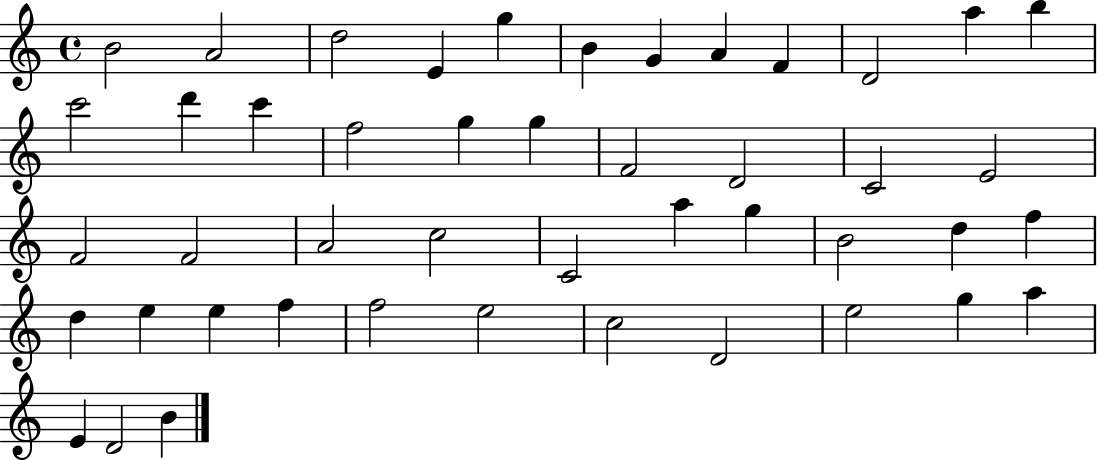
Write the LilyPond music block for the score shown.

{
  \clef treble
  \time 4/4
  \defaultTimeSignature
  \key c \major
  b'2 a'2 | d''2 e'4 g''4 | b'4 g'4 a'4 f'4 | d'2 a''4 b''4 | \break c'''2 d'''4 c'''4 | f''2 g''4 g''4 | f'2 d'2 | c'2 e'2 | \break f'2 f'2 | a'2 c''2 | c'2 a''4 g''4 | b'2 d''4 f''4 | \break d''4 e''4 e''4 f''4 | f''2 e''2 | c''2 d'2 | e''2 g''4 a''4 | \break e'4 d'2 b'4 | \bar "|."
}